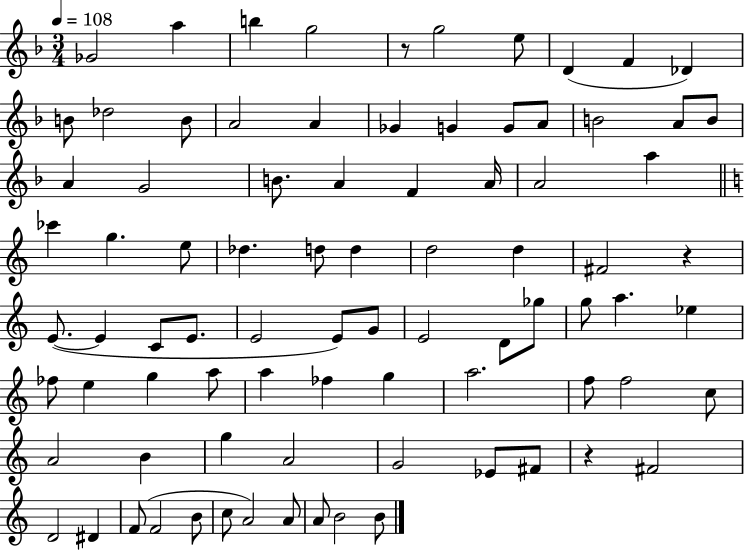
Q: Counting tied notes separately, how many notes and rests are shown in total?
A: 84